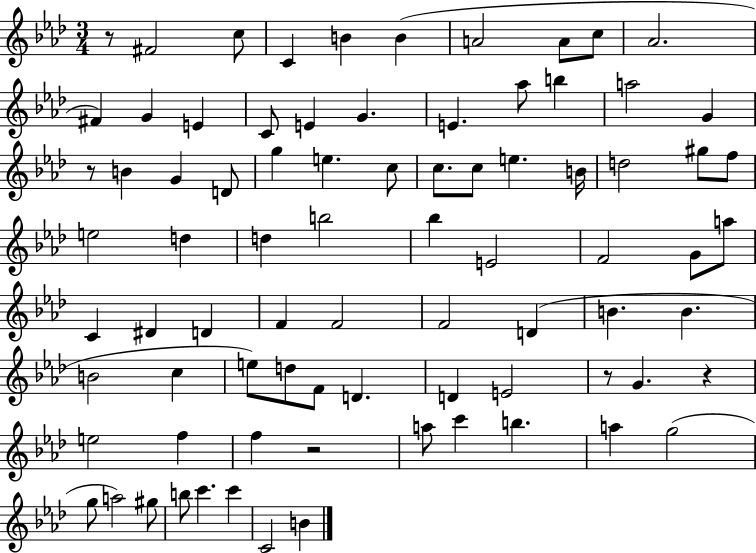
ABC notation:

X:1
T:
M:3/4
L:1/8
K:Ab
z ^F4 c | C2 =B2 (=B2 | =A4 =A c | A6 |
^F2) G2 =E2 | C =E2 G3 | =E3 a =b2 | =a4 G2 |
z =B2 G2 =D | g2 =e3 c | c3/2 c =e3 =B/2 | =d4 ^g f |
=e4 =d2 | =d2 =b4 | b2 =E4 | F4 G =a |
C2 ^D2 =D2 | F2 F4 | F4 (=D2 | =B3 =B3 |
=B4 c2 | =e) =d F =D3 | =D2 =E4 | z G3 z2 |
=e4 f2 | f2 z4 | =a c'2 =b3 | =a2 (g4 |
g =a4) ^g | =b c'3 c'2 | C4 =B2 |]